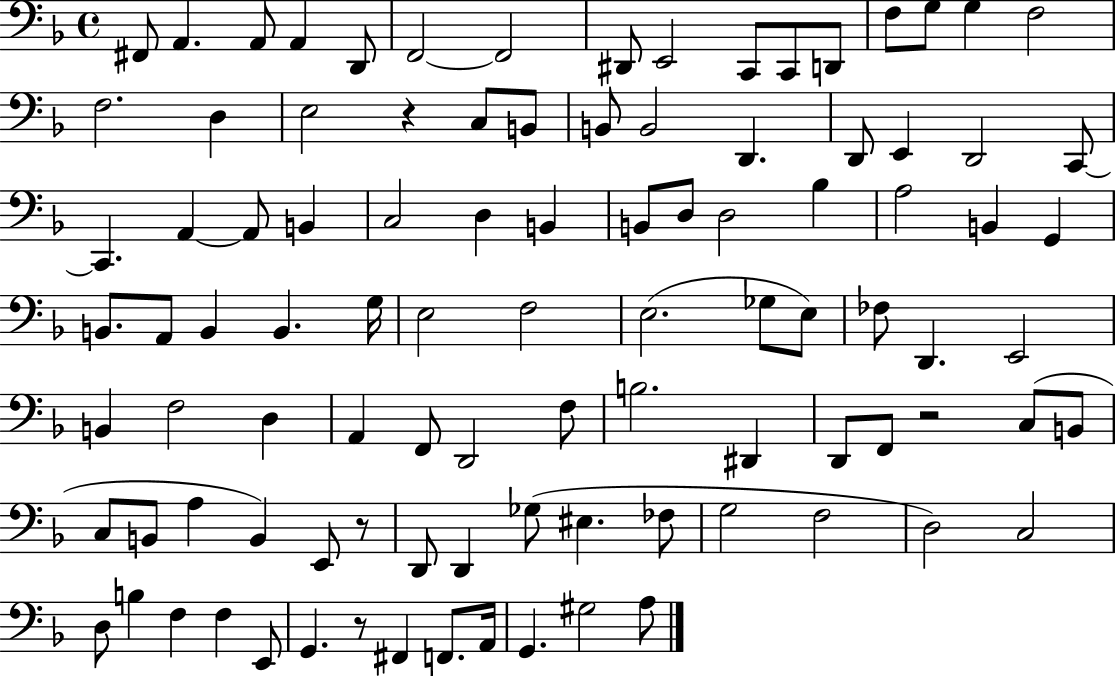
F#2/e A2/q. A2/e A2/q D2/e F2/h F2/h D#2/e E2/h C2/e C2/e D2/e F3/e G3/e G3/q F3/h F3/h. D3/q E3/h R/q C3/e B2/e B2/e B2/h D2/q. D2/e E2/q D2/h C2/e C2/q. A2/q A2/e B2/q C3/h D3/q B2/q B2/e D3/e D3/h Bb3/q A3/h B2/q G2/q B2/e. A2/e B2/q B2/q. G3/s E3/h F3/h E3/h. Gb3/e E3/e Fb3/e D2/q. E2/h B2/q F3/h D3/q A2/q F2/e D2/h F3/e B3/h. D#2/q D2/e F2/e R/h C3/e B2/e C3/e B2/e A3/q B2/q E2/e R/e D2/e D2/q Gb3/e E#3/q. Fb3/e G3/h F3/h D3/h C3/h D3/e B3/q F3/q F3/q E2/e G2/q. R/e F#2/q F2/e. A2/s G2/q. G#3/h A3/e